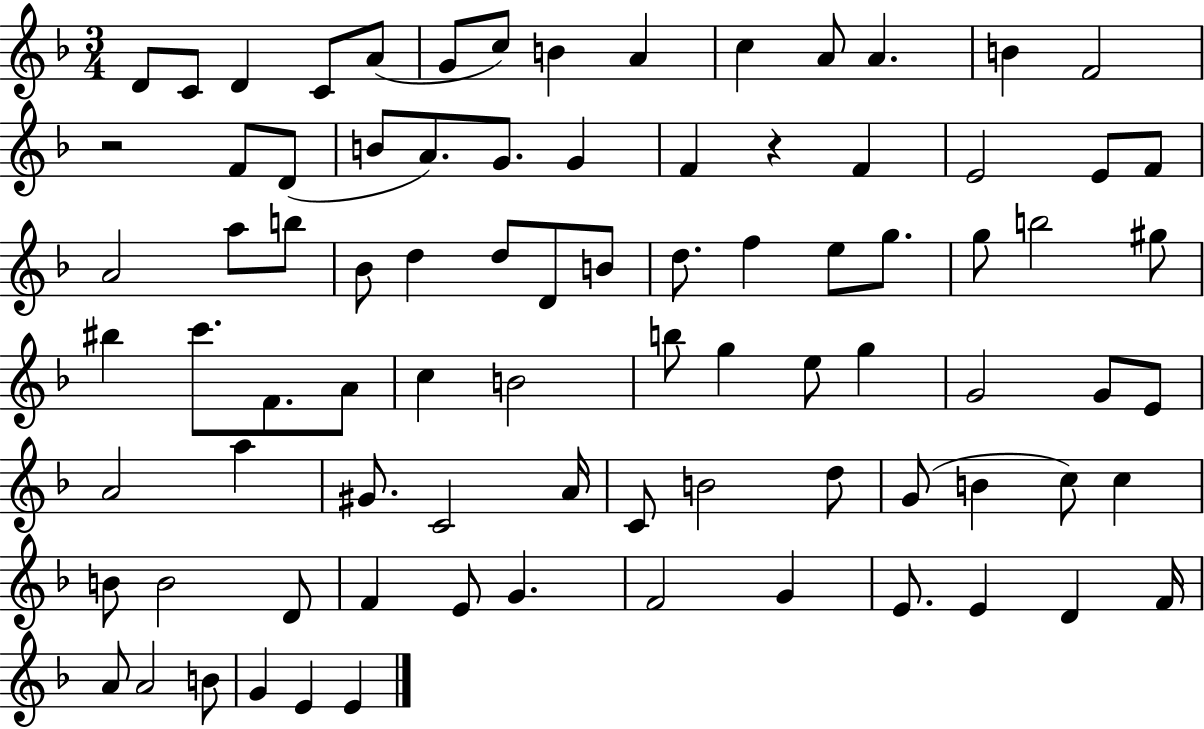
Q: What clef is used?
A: treble